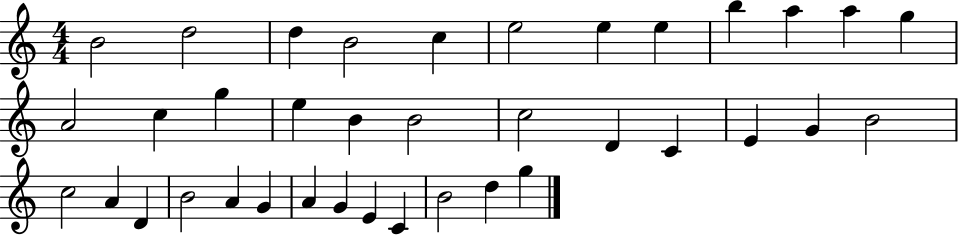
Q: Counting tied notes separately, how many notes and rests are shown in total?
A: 37